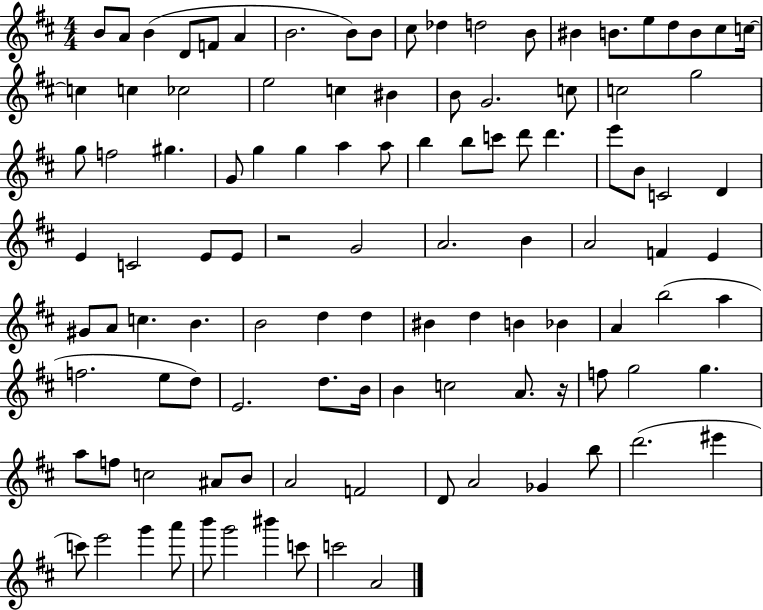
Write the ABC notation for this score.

X:1
T:
M:4/4
L:1/8
K:D
B A (B2 D =F A2 | B6 B) B | c _d2 =d4 B | ^B2 =B3/2 e d =B c =c/2- |
=c2 =c2 _c4 | e4 =c2 ^B2 | B G6 =c | =c4 g4 |
g =f4 ^g3 | G g2 g2 a2 a | b2 b =c' d' d'3 | e' B =C4 D2 |
E2 =C4 E E | z4 G4 | A6 B2 | A4 =F2 E2 |
^G A =c3 B3 | B4 d2 d2 | ^B2 d2 =B2 _B2 | A2 (b4 a2 |
=f6 e d) | E6 d3/2 B/2 | B2 =c4 A3/2 z/2 | =f g4 g3 |
a =f =c4 ^A B | A4 =F4 | D A4 _G2 b | (d'6 ^e'2 |
=c') e'4 g'2 a' | b' g'4 ^b'2 =c' | =c'4 A4 |]